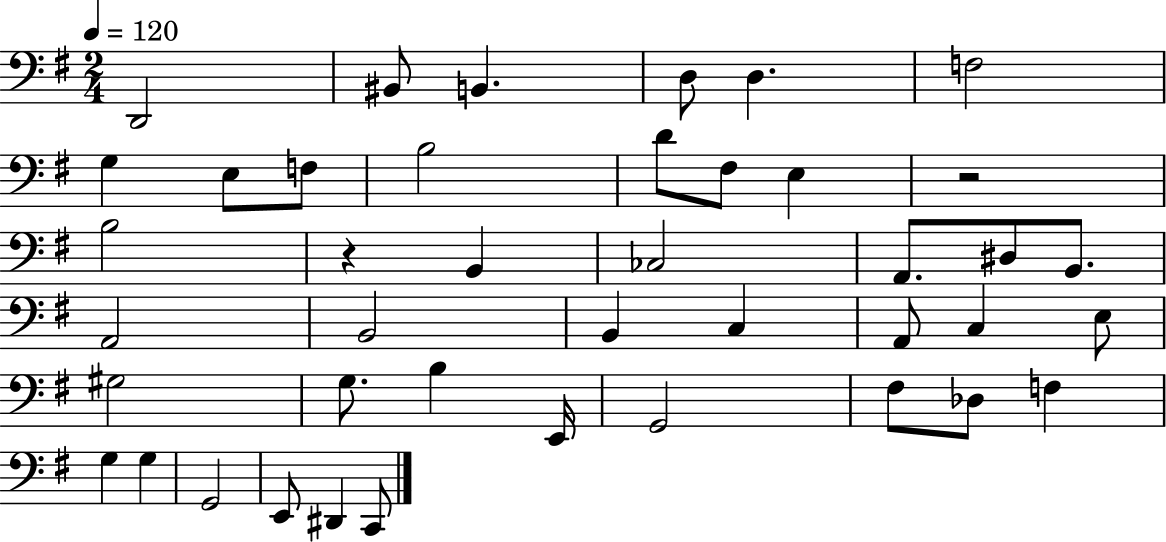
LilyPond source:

{
  \clef bass
  \numericTimeSignature
  \time 2/4
  \key g \major
  \tempo 4 = 120
  d,2 | bis,8 b,4. | d8 d4. | f2 | \break g4 e8 f8 | b2 | d'8 fis8 e4 | r2 | \break b2 | r4 b,4 | ces2 | a,8. dis8 b,8. | \break a,2 | b,2 | b,4 c4 | a,8 c4 e8 | \break gis2 | g8. b4 e,16 | g,2 | fis8 des8 f4 | \break g4 g4 | g,2 | e,8 dis,4 c,8 | \bar "|."
}